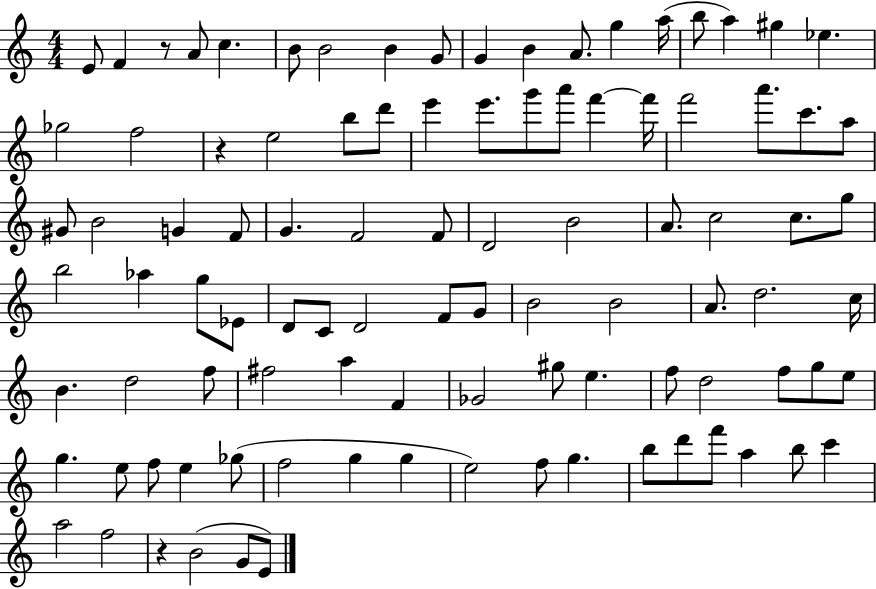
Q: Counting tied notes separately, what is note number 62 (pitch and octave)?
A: F5